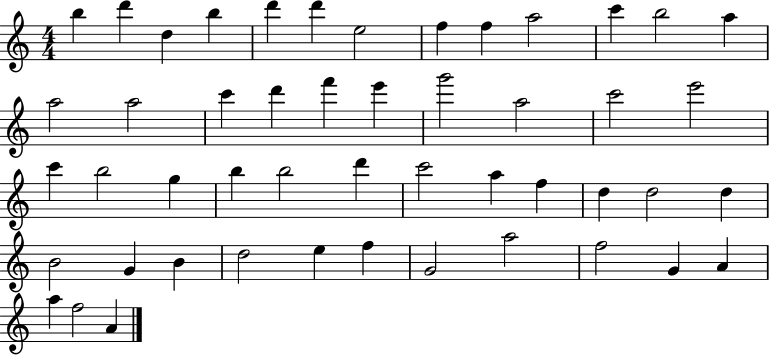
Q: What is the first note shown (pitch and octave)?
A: B5